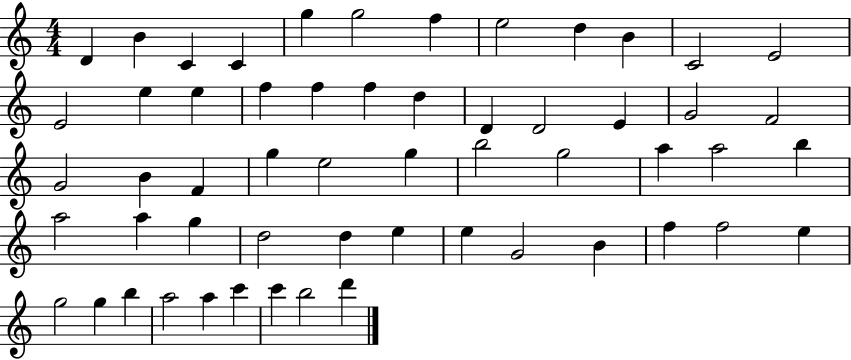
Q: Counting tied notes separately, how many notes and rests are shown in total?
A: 56